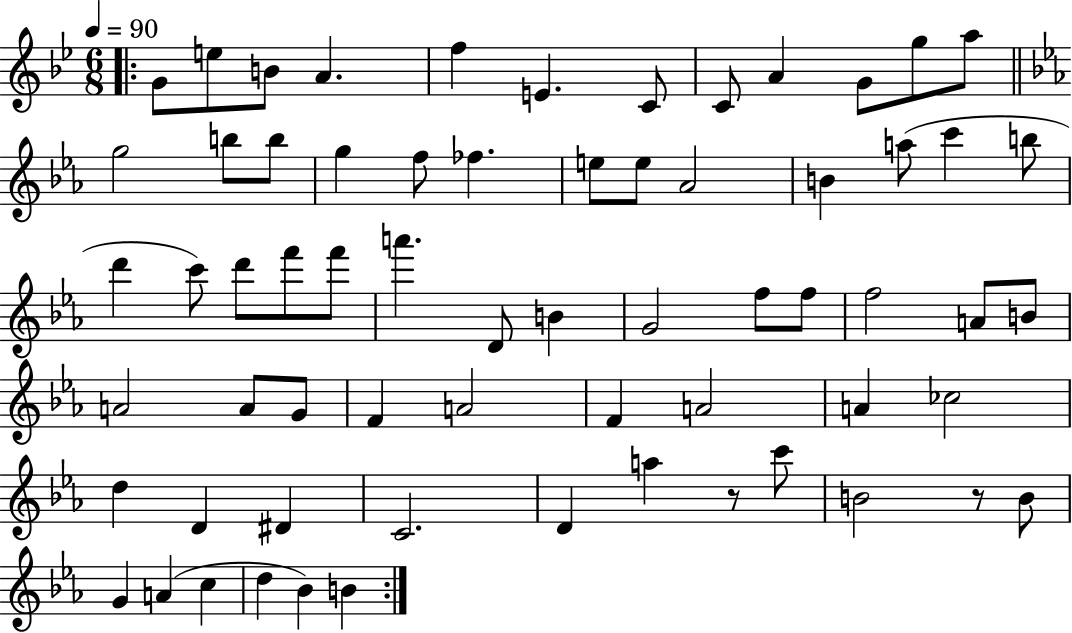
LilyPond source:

{
  \clef treble
  \numericTimeSignature
  \time 6/8
  \key bes \major
  \tempo 4 = 90
  \repeat volta 2 { \bar ".|:" g'8 e''8 b'8 a'4. | f''4 e'4. c'8 | c'8 a'4 g'8 g''8 a''8 | \bar "||" \break \key ees \major g''2 b''8 b''8 | g''4 f''8 fes''4. | e''8 e''8 aes'2 | b'4 a''8( c'''4 b''8 | \break d'''4 c'''8) d'''8 f'''8 f'''8 | a'''4. d'8 b'4 | g'2 f''8 f''8 | f''2 a'8 b'8 | \break a'2 a'8 g'8 | f'4 a'2 | f'4 a'2 | a'4 ces''2 | \break d''4 d'4 dis'4 | c'2. | d'4 a''4 r8 c'''8 | b'2 r8 b'8 | \break g'4 a'4( c''4 | d''4 bes'4) b'4 | }
}